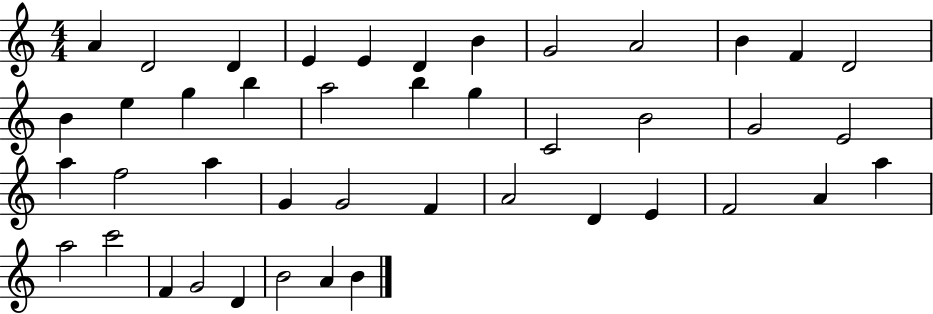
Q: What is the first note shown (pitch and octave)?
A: A4